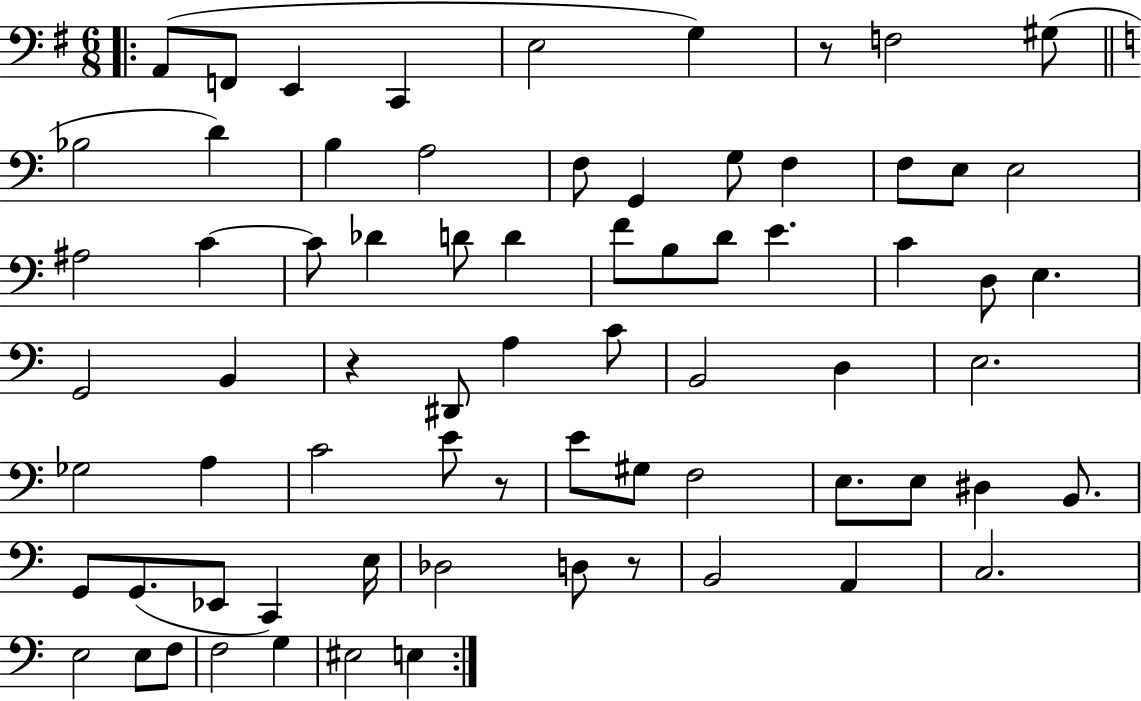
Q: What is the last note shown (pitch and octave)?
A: E3